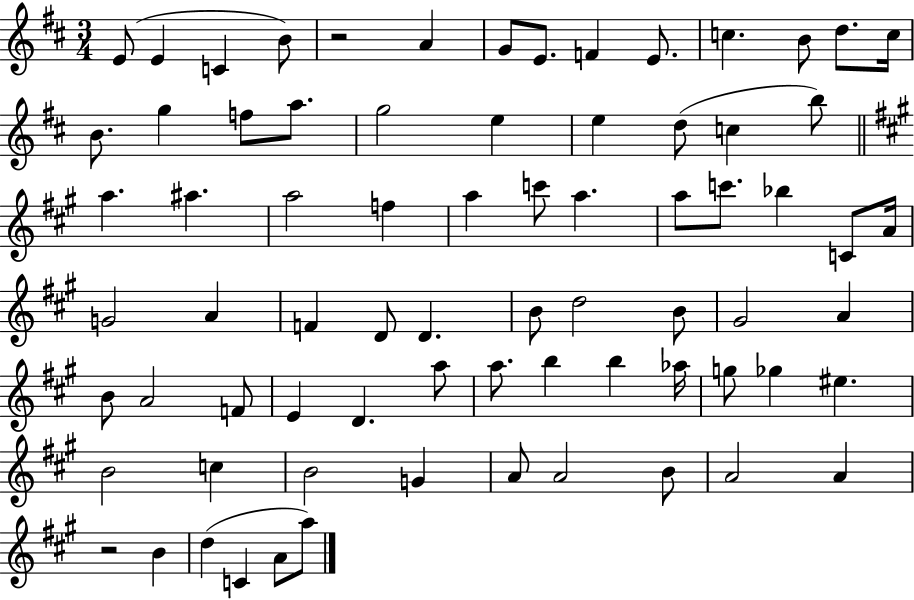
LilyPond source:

{
  \clef treble
  \numericTimeSignature
  \time 3/4
  \key d \major
  e'8( e'4 c'4 b'8) | r2 a'4 | g'8 e'8. f'4 e'8. | c''4. b'8 d''8. c''16 | \break b'8. g''4 f''8 a''8. | g''2 e''4 | e''4 d''8( c''4 b''8) | \bar "||" \break \key a \major a''4. ais''4. | a''2 f''4 | a''4 c'''8 a''4. | a''8 c'''8. bes''4 c'8 a'16 | \break g'2 a'4 | f'4 d'8 d'4. | b'8 d''2 b'8 | gis'2 a'4 | \break b'8 a'2 f'8 | e'4 d'4. a''8 | a''8. b''4 b''4 aes''16 | g''8 ges''4 eis''4. | \break b'2 c''4 | b'2 g'4 | a'8 a'2 b'8 | a'2 a'4 | \break r2 b'4 | d''4( c'4 a'8 a''8) | \bar "|."
}